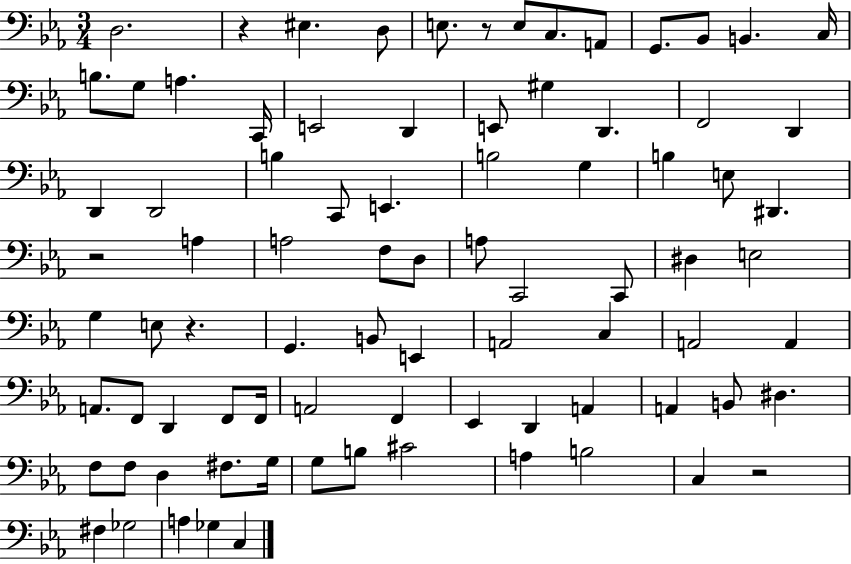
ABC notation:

X:1
T:
M:3/4
L:1/8
K:Eb clef=bass
D,6 | z2 ^E,3 D, | =E,3/2 z =E, C,3/2 =A,, | G,,3/2 B,, =B,,3 C,/2 |
=B,3/2 G, =A,3 C,,/2 | =E,,4 D,,2 | =E,, ^G,2 D,,3 | F,,4 D,,2 |
D,,2 D,,4 | =B,2 C,, =E,,3 | =B,4 G,2 | =B,2 =E, ^D,,3 |
z4 =A,2 | =A,4 F, D, | =A, C,,4 C,, | ^D,2 =E,4 |
G,2 =E, z3 | G,,3 =B,, =E,,2 | =A,,4 C,2 | =A,,4 =A,,2 |
=A,,3/2 F,, D,,2 F,, F,,/2 | =A,,4 F,,2 | E,,2 D,,2 =A,,2 | =A,,2 =B,, ^D,3 |
F, F, D,2 ^F,3/2 G,/2 | G, =B, ^C4 | =A,2 =B,4 | C,2 z4 |
^F,2 _G,4 | =A,2 _G,2 C,2 |]